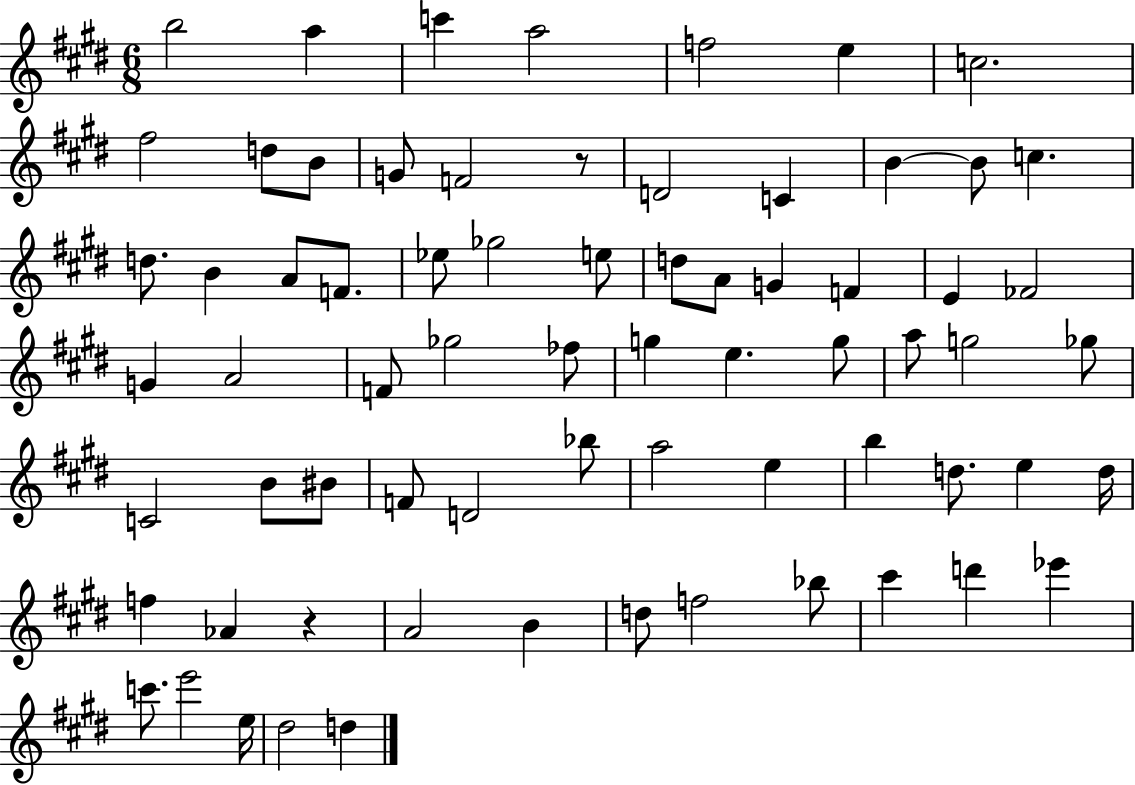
X:1
T:
M:6/8
L:1/8
K:E
b4 a2 | =c'2 a4 | =f4 e2 | =c6 |
f4 =d B | =G =F4 z | =D4 =C2 | B2- B =c3 |
=d3/2 B2 A =F3/2 | _e _g4 =e | =d A =G2 =F2 | E2 _F4 |
=G2 A4 | =F _g4 _f | =g2 e3 =g | a =g4 _g |
=C4 B ^B | =F =D4 _b | a4 e2 | b2 =d3/2 e2 =d/2 |
=f2 _A2 z2 | A4 B2 | =d =f4 _b | c'2 =d'2 _e'2 |
=c'3/2 e'4 e/2 | d4 =d2 |]